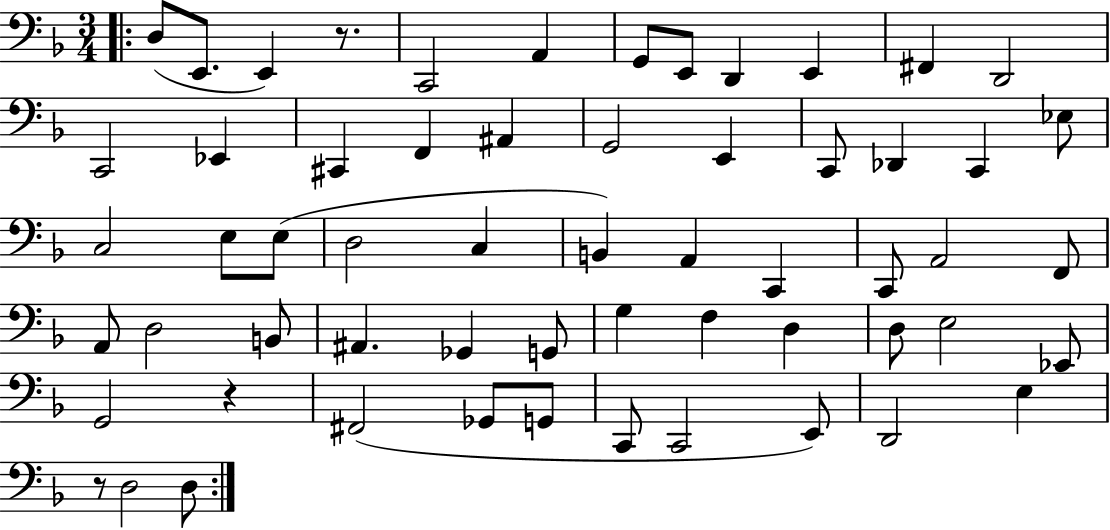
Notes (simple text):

D3/e E2/e. E2/q R/e. C2/h A2/q G2/e E2/e D2/q E2/q F#2/q D2/h C2/h Eb2/q C#2/q F2/q A#2/q G2/h E2/q C2/e Db2/q C2/q Eb3/e C3/h E3/e E3/e D3/h C3/q B2/q A2/q C2/q C2/e A2/h F2/e A2/e D3/h B2/e A#2/q. Gb2/q G2/e G3/q F3/q D3/q D3/e E3/h Eb2/e G2/h R/q F#2/h Gb2/e G2/e C2/e C2/h E2/e D2/h E3/q R/e D3/h D3/e